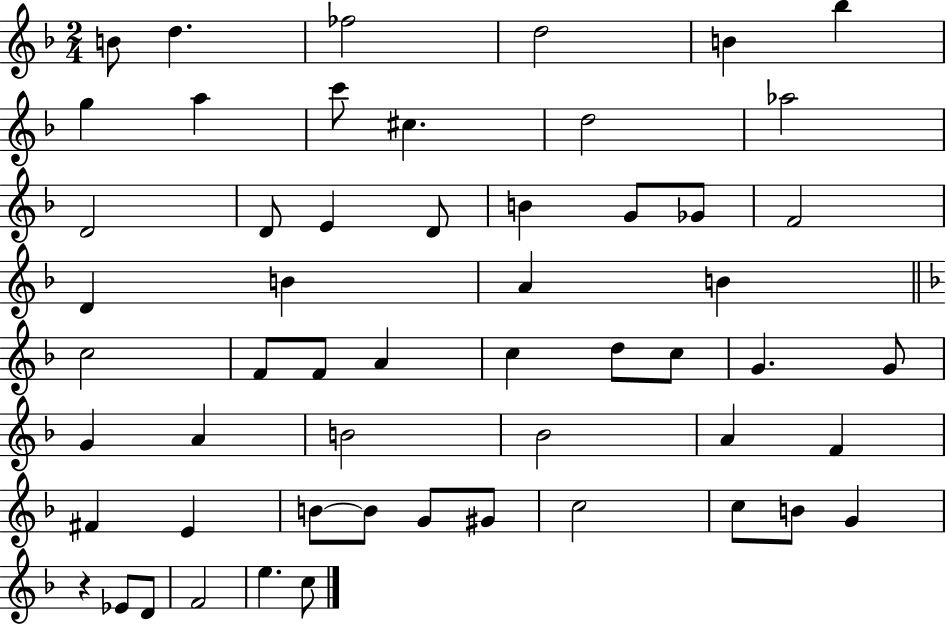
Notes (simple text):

B4/e D5/q. Fb5/h D5/h B4/q Bb5/q G5/q A5/q C6/e C#5/q. D5/h Ab5/h D4/h D4/e E4/q D4/e B4/q G4/e Gb4/e F4/h D4/q B4/q A4/q B4/q C5/h F4/e F4/e A4/q C5/q D5/e C5/e G4/q. G4/e G4/q A4/q B4/h Bb4/h A4/q F4/q F#4/q E4/q B4/e B4/e G4/e G#4/e C5/h C5/e B4/e G4/q R/q Eb4/e D4/e F4/h E5/q. C5/e